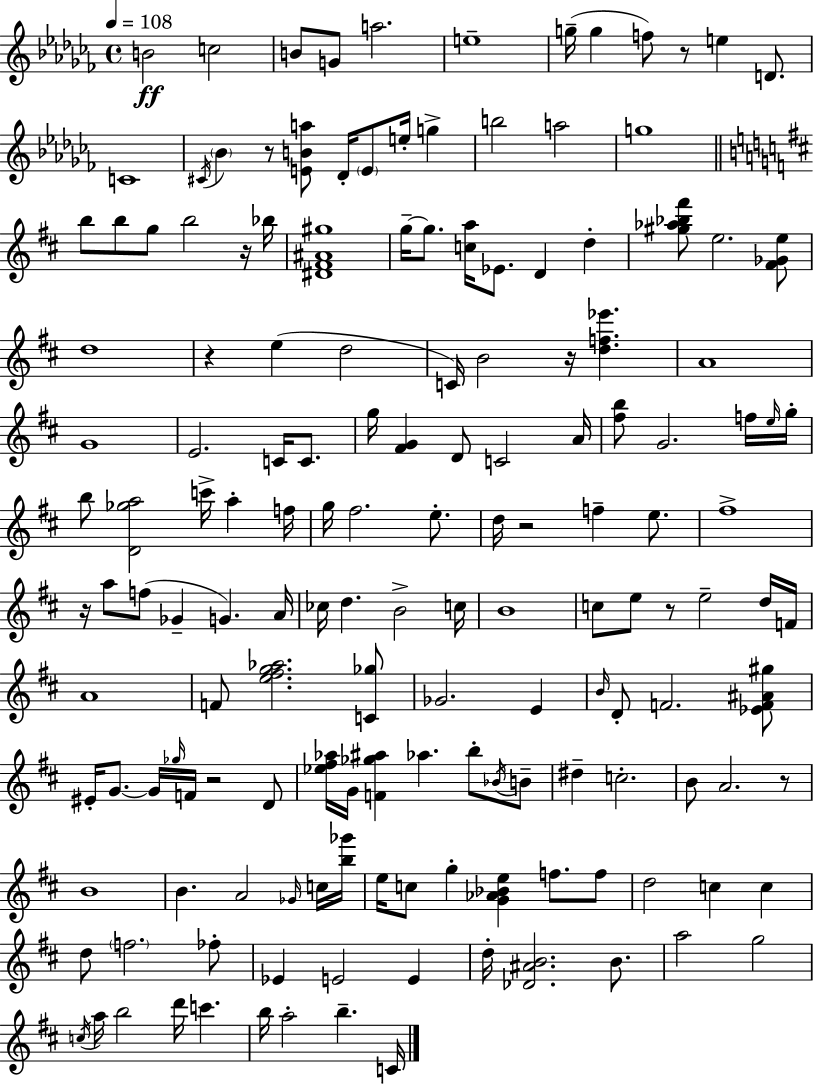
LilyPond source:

{
  \clef treble
  \time 4/4
  \defaultTimeSignature
  \key aes \minor
  \tempo 4 = 108
  b'2\ff c''2 | b'8 g'8 a''2. | e''1-- | g''16--( g''4 f''8) r8 e''4 d'8. | \break c'1 | \acciaccatura { cis'16 } \parenthesize bes'4 r8 <e' b' a''>8 des'16-. \parenthesize e'8 e''16-. g''4-> | b''2 a''2 | g''1 | \break \bar "||" \break \key b \minor b''8 b''8 g''8 b''2 r16 bes''16 | <dis' fis' ais' gis''>1 | g''16--~ g''8. <c'' a''>16 ees'8. d'4 d''4-. | <gis'' aes'' bes'' fis'''>8 e''2. <fis' ges' e''>8 | \break d''1 | r4 e''4( d''2 | c'16) b'2 r16 <d'' f'' ees'''>4. | a'1 | \break g'1 | e'2. c'16 c'8. | g''16 <fis' g'>4 d'8 c'2 a'16 | <fis'' b''>8 g'2. f''16 \grace { e''16 } g''16-. | \break b''8 <d' ges'' a''>2 c'''16-> a''4-. f''16 | g''16 fis''2. e''8.-. | d''16 r2 f''4-- e''8. | fis''1-> | \break r16 a''8 f''8( ges'4-- g'4.) a'16 | ces''16 d''4. b'2-> c''16 | b'1 | c''8 e''8 r8 e''2-- d''16 f'16 | \break a'1 | f'8 <e'' fis'' g'' aes''>2. <c' ges''>8 | ges'2. e'4 | \grace { b'16 } d'8-. f'2. <ees' f' ais' gis''>8 | \break eis'16-. g'8.~ g'16 \grace { ges''16 } f'16 r2 d'8 | <ees'' fis'' aes''>16 g'16 <f' ges'' ais''>4 aes''4. b''8-. \acciaccatura { bes'16 } b'8-- | dis''4-- c''2.-. | b'8 a'2. r8 | \break b'1 | b'4. a'2 \grace { ges'16 } c''16 <b'' ges'''>16 | e''16 c''8 g''4-. <g' aes' bes' e''>4 f''8. f''8 | d''2 c''4 c''4 | \break d''8 \parenthesize f''2. fes''8-. | ees'4 e'2 e'4 | d''16-. <des' ais' b'>2. b'8. | a''2 g''2 | \break \acciaccatura { c''16 } a''16 b''2 d'''16 c'''4. | b''16 a''2-. b''4.-- c'16 | \bar "|."
}